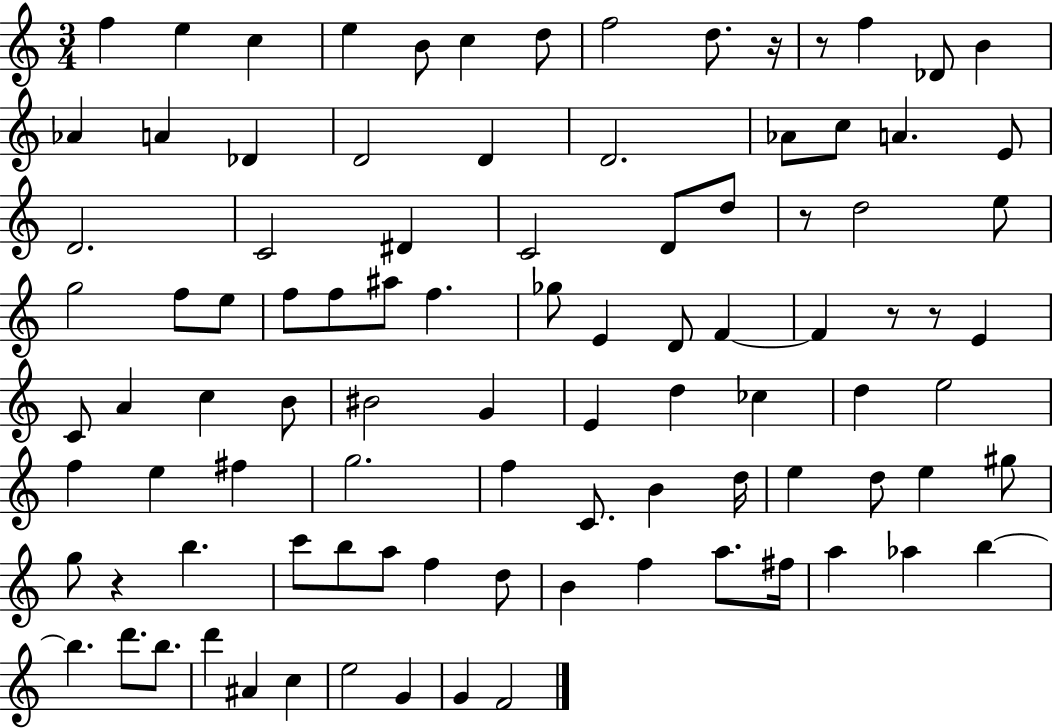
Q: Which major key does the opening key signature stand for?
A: C major